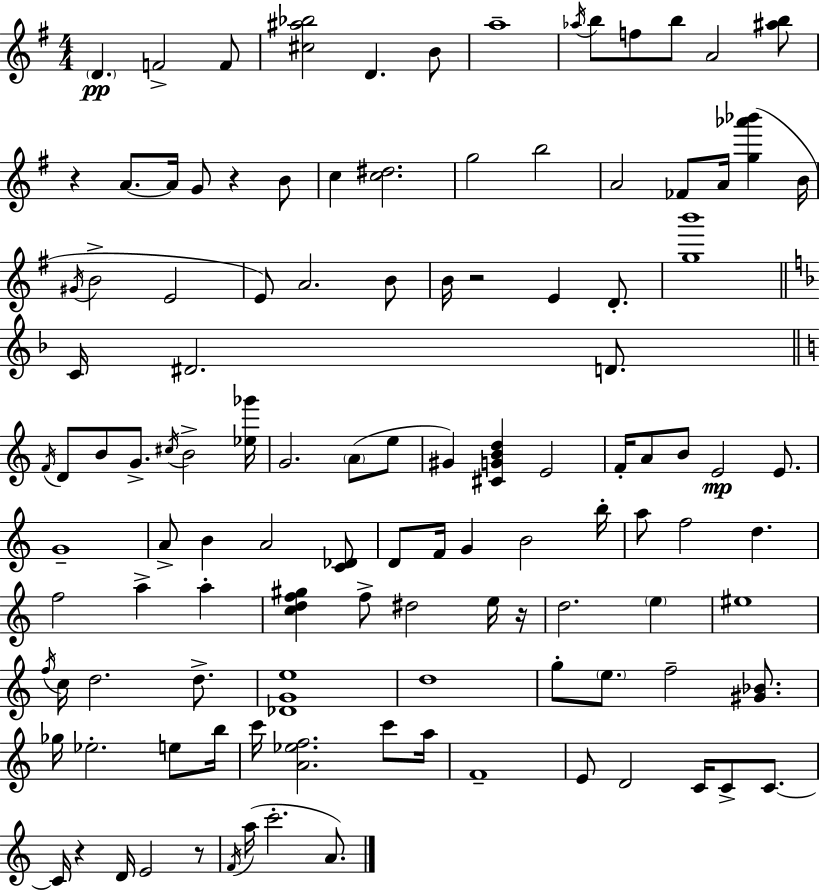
{
  \clef treble
  \numericTimeSignature
  \time 4/4
  \key e \minor
  \parenthesize d'4.\pp f'2-> f'8 | <cis'' ais'' bes''>2 d'4. b'8 | a''1-- | \acciaccatura { aes''16 } b''8 f''8 b''8 a'2 <ais'' b''>8 | \break r4 a'8.~ a'16 g'8 r4 b'8 | c''4 <c'' dis''>2. | g''2 b''2 | a'2 fes'8 a'16 <g'' aes''' bes'''>4( b'16 | \break \acciaccatura { gis'16 } b'2-> e'2 | e'8) a'2. b'8 | b'16 r2 e'4 d'8.-. | <g'' b'''>1 | \break \bar "||" \break \key d \minor c'16 dis'2. d'8. | \bar "||" \break \key c \major \acciaccatura { f'16 } d'8 b'8 g'8.-> \acciaccatura { cis''16 } b'2-> <ees'' ges'''>16 | g'2. \parenthesize a'8( e''8 | gis'4) <cis' g' b' d''>4 e'2 | f'16-. a'8 b'8 e'2\mp e'8. | \break g'1-- | a'8-> b'4 a'2 <c' des'>8 | d'8 f'16 g'4 b'2 b''16-. | a''8 f''2 d''4. | \break f''2 a''4-> a''4-. | <c'' d'' f'' gis''>4 f''8-> dis''2 e''16 r16 | d''2. \parenthesize e''4 | eis''1 | \break \acciaccatura { f''16 } c''16 d''2. d''8.-> | <des' g' e''>1 | d''1 | g''8-. \parenthesize e''8. f''2-- <gis' bes'>8. | \break ges''16 ees''2.-. e''8 b''16 | c'''16 <a' ees'' f''>2. c'''8 a''16 | f'1-- | e'8 d'2 c'16 c'8-> c'8.~ | \break c'16 r4 d'16 e'2 r8 | \acciaccatura { f'16 } a''16( c'''2.-. a'8.) | \bar "|."
}